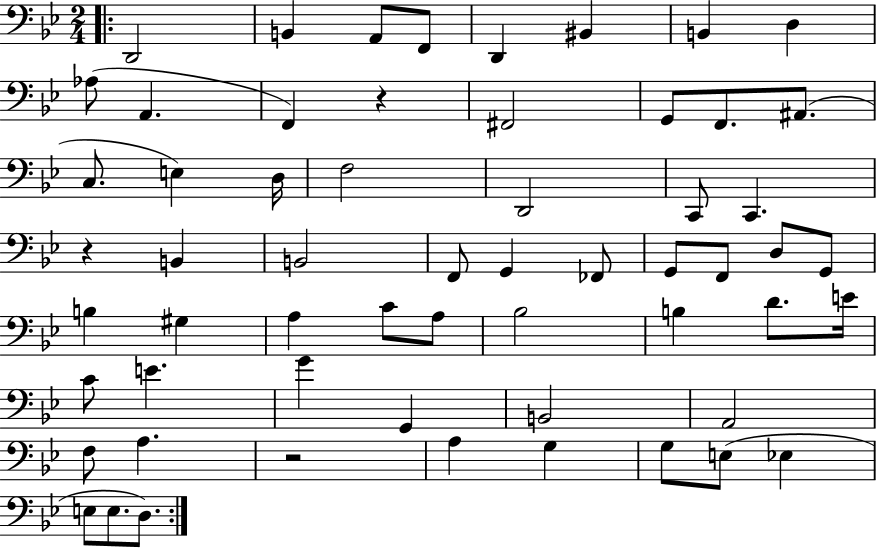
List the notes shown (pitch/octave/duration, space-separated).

D2/h B2/q A2/e F2/e D2/q B#2/q B2/q D3/q Ab3/e A2/q. F2/q R/q F#2/h G2/e F2/e. A#2/e. C3/e. E3/q D3/s F3/h D2/h C2/e C2/q. R/q B2/q B2/h F2/e G2/q Fb2/e G2/e F2/e D3/e G2/e B3/q G#3/q A3/q C4/e A3/e Bb3/h B3/q D4/e. E4/s C4/e E4/q. G4/q G2/q B2/h A2/h F3/e A3/q. R/h A3/q G3/q G3/e E3/e Eb3/q E3/e E3/e. D3/e.